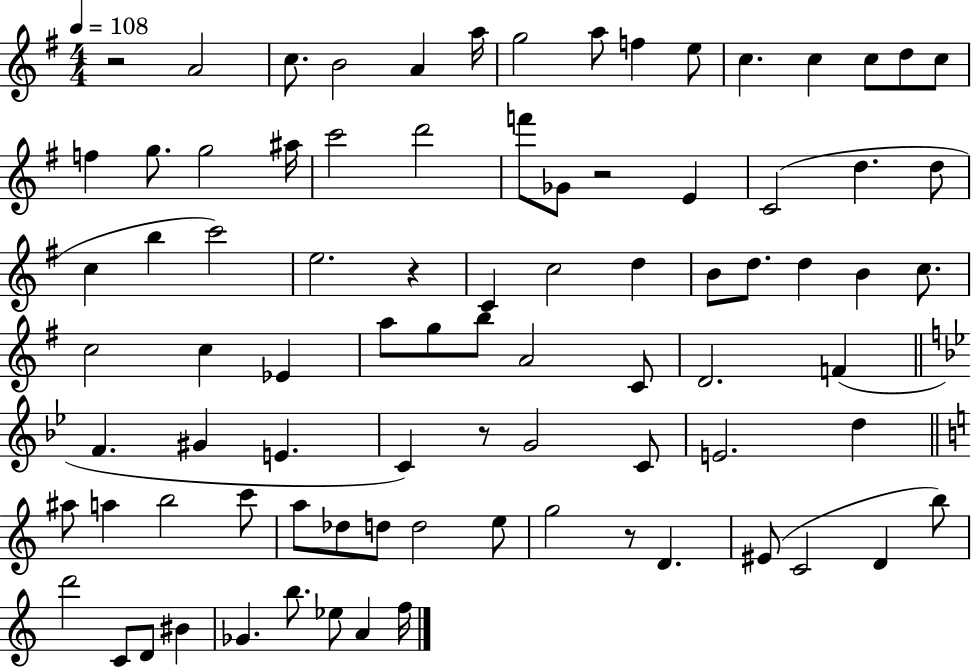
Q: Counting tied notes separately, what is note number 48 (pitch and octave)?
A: F4